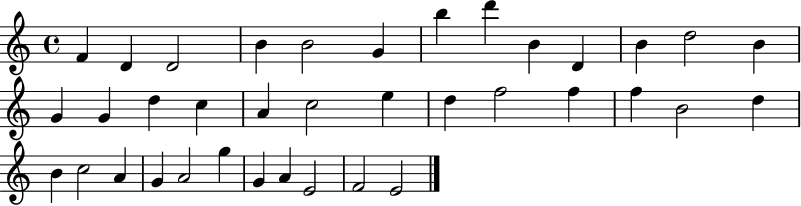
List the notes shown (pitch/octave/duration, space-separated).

F4/q D4/q D4/h B4/q B4/h G4/q B5/q D6/q B4/q D4/q B4/q D5/h B4/q G4/q G4/q D5/q C5/q A4/q C5/h E5/q D5/q F5/h F5/q F5/q B4/h D5/q B4/q C5/h A4/q G4/q A4/h G5/q G4/q A4/q E4/h F4/h E4/h